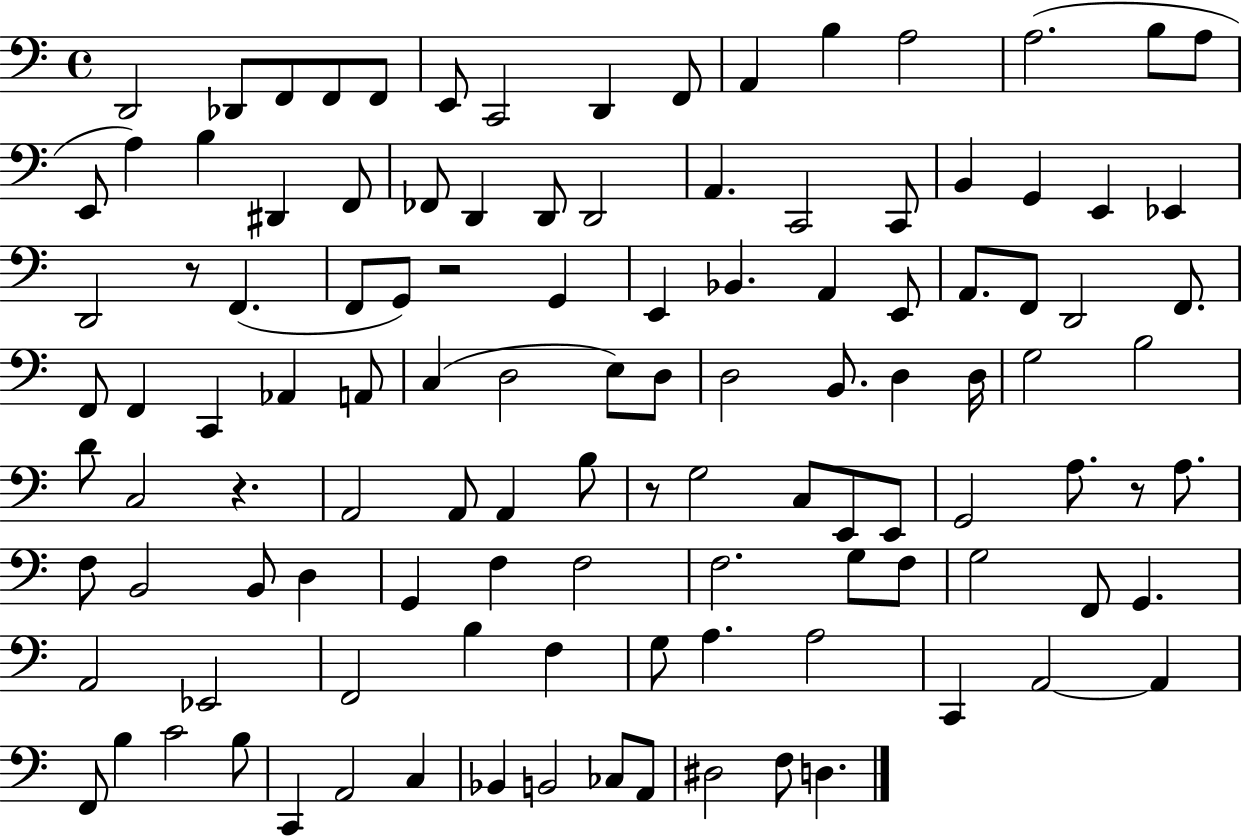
D2/h Db2/e F2/e F2/e F2/e E2/e C2/h D2/q F2/e A2/q B3/q A3/h A3/h. B3/e A3/e E2/e A3/q B3/q D#2/q F2/e Fb2/e D2/q D2/e D2/h A2/q. C2/h C2/e B2/q G2/q E2/q Eb2/q D2/h R/e F2/q. F2/e G2/e R/h G2/q E2/q Bb2/q. A2/q E2/e A2/e. F2/e D2/h F2/e. F2/e F2/q C2/q Ab2/q A2/e C3/q D3/h E3/e D3/e D3/h B2/e. D3/q D3/s G3/h B3/h D4/e C3/h R/q. A2/h A2/e A2/q B3/e R/e G3/h C3/e E2/e E2/e G2/h A3/e. R/e A3/e. F3/e B2/h B2/e D3/q G2/q F3/q F3/h F3/h. G3/e F3/e G3/h F2/e G2/q. A2/h Eb2/h F2/h B3/q F3/q G3/e A3/q. A3/h C2/q A2/h A2/q F2/e B3/q C4/h B3/e C2/q A2/h C3/q Bb2/q B2/h Cb3/e A2/e D#3/h F3/e D3/q.